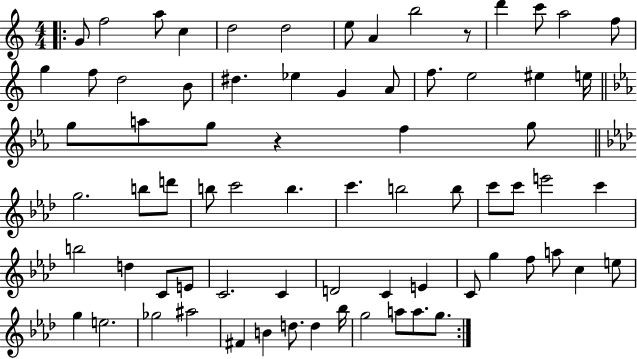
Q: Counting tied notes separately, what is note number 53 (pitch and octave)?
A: C4